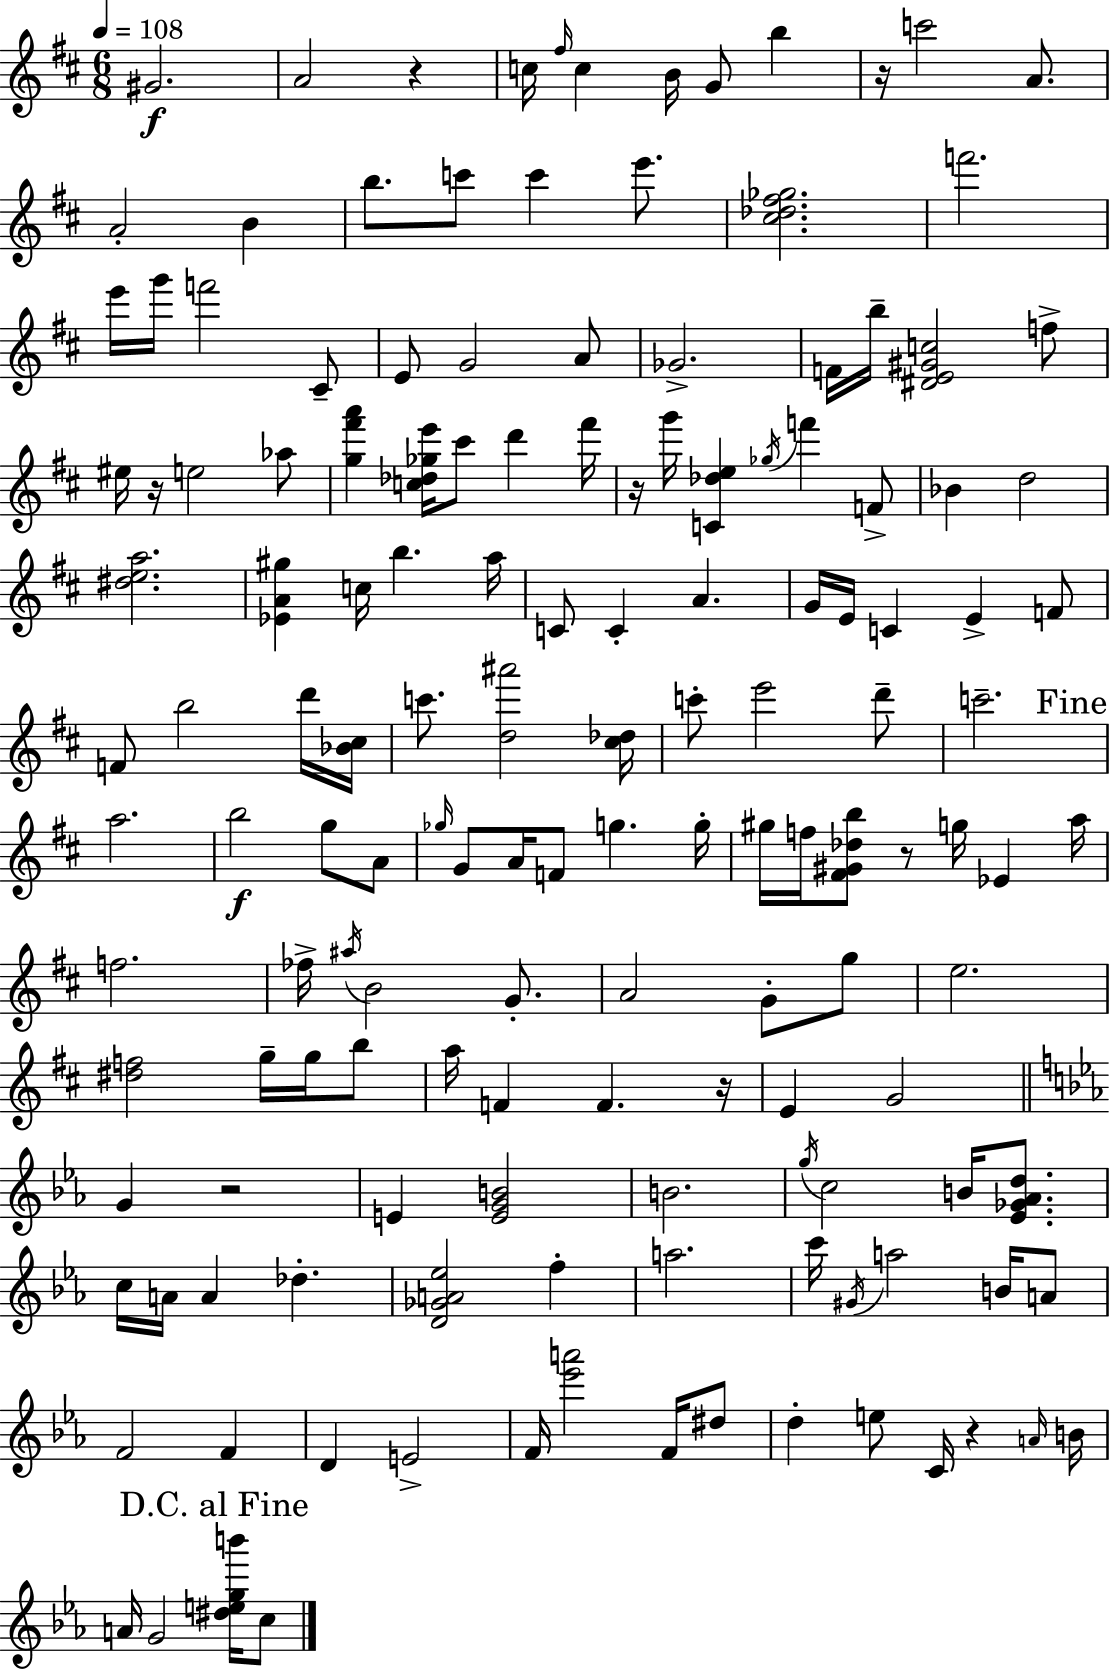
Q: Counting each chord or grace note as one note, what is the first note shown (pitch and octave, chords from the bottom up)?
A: G#4